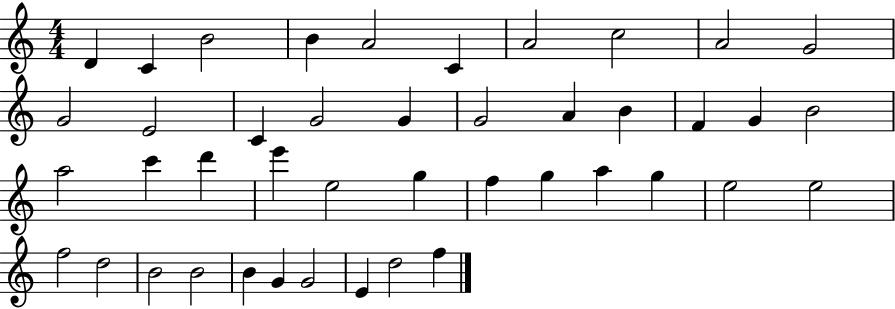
D4/q C4/q B4/h B4/q A4/h C4/q A4/h C5/h A4/h G4/h G4/h E4/h C4/q G4/h G4/q G4/h A4/q B4/q F4/q G4/q B4/h A5/h C6/q D6/q E6/q E5/h G5/q F5/q G5/q A5/q G5/q E5/h E5/h F5/h D5/h B4/h B4/h B4/q G4/q G4/h E4/q D5/h F5/q